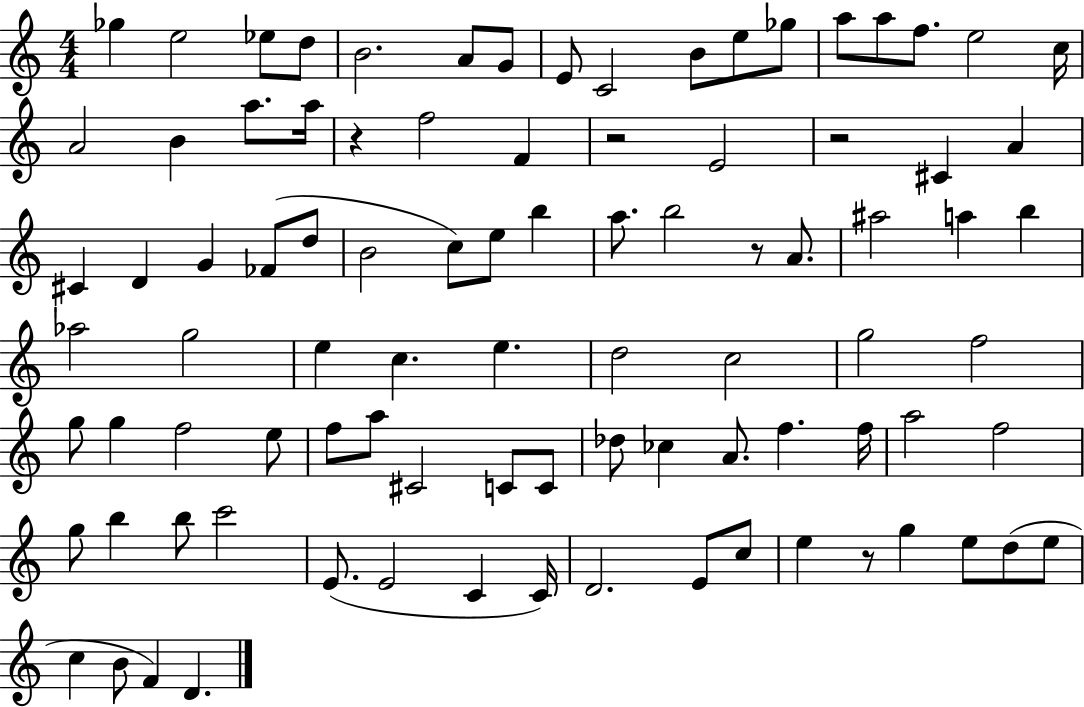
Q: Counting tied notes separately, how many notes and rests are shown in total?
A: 91